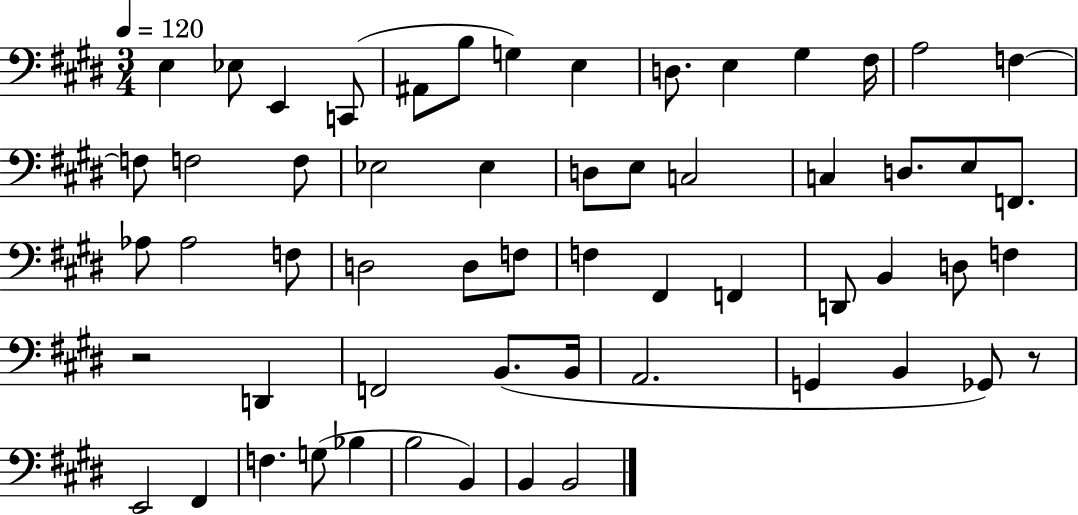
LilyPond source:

{
  \clef bass
  \numericTimeSignature
  \time 3/4
  \key e \major
  \tempo 4 = 120
  e4 ees8 e,4 c,8( | ais,8 b8 g4) e4 | d8. e4 gis4 fis16 | a2 f4~ | \break f8 f2 f8 | ees2 ees4 | d8 e8 c2 | c4 d8. e8 f,8. | \break aes8 aes2 f8 | d2 d8 f8 | f4 fis,4 f,4 | d,8 b,4 d8 f4 | \break r2 d,4 | f,2 b,8.( b,16 | a,2. | g,4 b,4 ges,8) r8 | \break e,2 fis,4 | f4. g8( bes4 | b2 b,4) | b,4 b,2 | \break \bar "|."
}